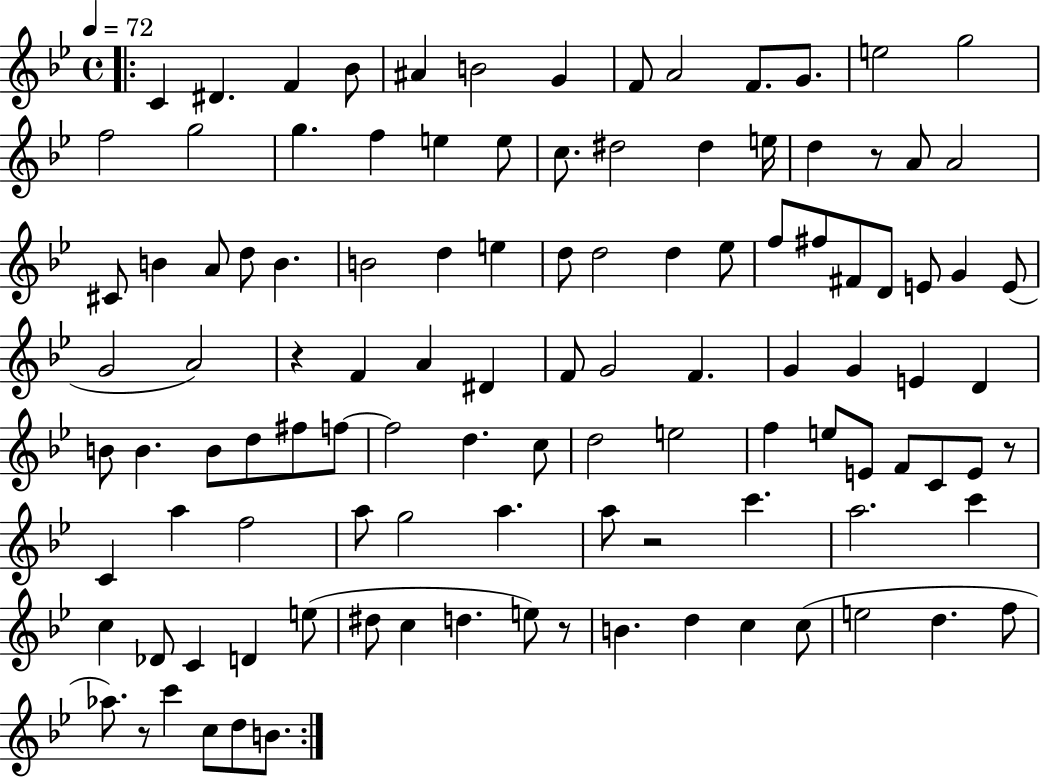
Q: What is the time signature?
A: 4/4